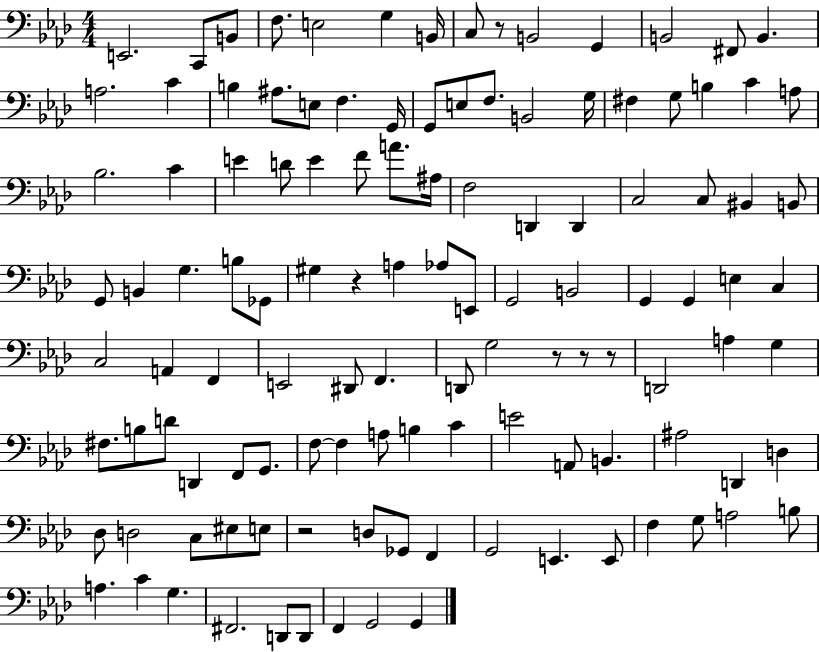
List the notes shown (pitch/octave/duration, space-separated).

E2/h. C2/e B2/e F3/e. E3/h G3/q B2/s C3/e R/e B2/h G2/q B2/h F#2/e B2/q. A3/h. C4/q B3/q A#3/e. E3/e F3/q. G2/s G2/e E3/e F3/e. B2/h G3/s F#3/q G3/e B3/q C4/q A3/e Bb3/h. C4/q E4/q D4/e E4/q F4/e A4/e. A#3/s F3/h D2/q D2/q C3/h C3/e B#2/q B2/e G2/e B2/q G3/q. B3/e Gb2/e G#3/q R/q A3/q Ab3/e E2/e G2/h B2/h G2/q G2/q E3/q C3/q C3/h A2/q F2/q E2/h D#2/e F2/q. D2/e G3/h R/e R/e R/e D2/h A3/q G3/q F#3/e. B3/e D4/e D2/q F2/e G2/e. F3/e F3/q A3/e B3/q C4/q E4/h A2/e B2/q. A#3/h D2/q D3/q Db3/e D3/h C3/e E#3/e E3/e R/h D3/e Gb2/e F2/q G2/h E2/q. E2/e F3/q G3/e A3/h B3/e A3/q. C4/q G3/q. F#2/h. D2/e D2/e F2/q G2/h G2/q